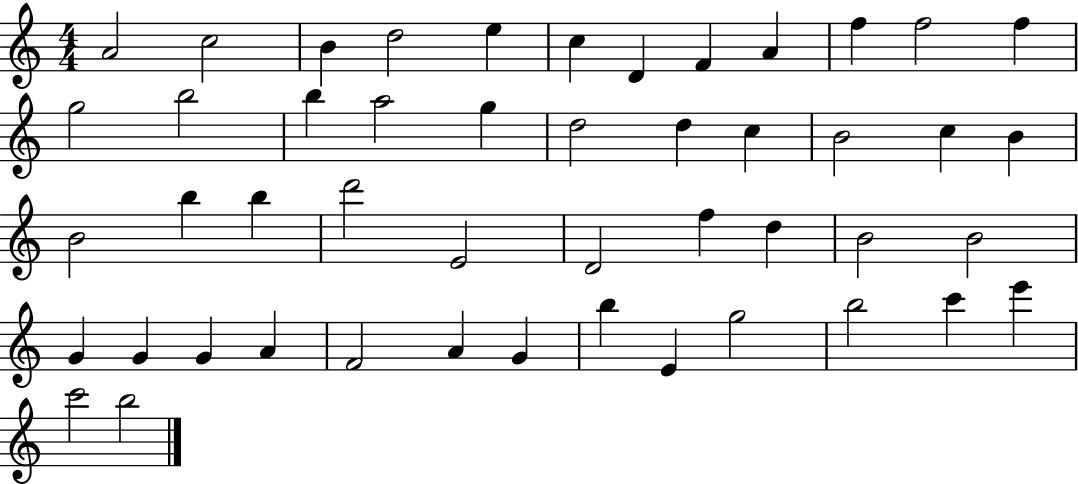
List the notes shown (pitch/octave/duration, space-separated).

A4/h C5/h B4/q D5/h E5/q C5/q D4/q F4/q A4/q F5/q F5/h F5/q G5/h B5/h B5/q A5/h G5/q D5/h D5/q C5/q B4/h C5/q B4/q B4/h B5/q B5/q D6/h E4/h D4/h F5/q D5/q B4/h B4/h G4/q G4/q G4/q A4/q F4/h A4/q G4/q B5/q E4/q G5/h B5/h C6/q E6/q C6/h B5/h